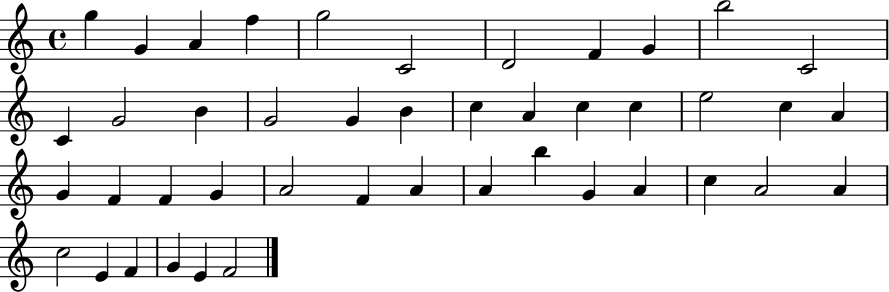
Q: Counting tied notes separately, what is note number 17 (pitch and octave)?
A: B4